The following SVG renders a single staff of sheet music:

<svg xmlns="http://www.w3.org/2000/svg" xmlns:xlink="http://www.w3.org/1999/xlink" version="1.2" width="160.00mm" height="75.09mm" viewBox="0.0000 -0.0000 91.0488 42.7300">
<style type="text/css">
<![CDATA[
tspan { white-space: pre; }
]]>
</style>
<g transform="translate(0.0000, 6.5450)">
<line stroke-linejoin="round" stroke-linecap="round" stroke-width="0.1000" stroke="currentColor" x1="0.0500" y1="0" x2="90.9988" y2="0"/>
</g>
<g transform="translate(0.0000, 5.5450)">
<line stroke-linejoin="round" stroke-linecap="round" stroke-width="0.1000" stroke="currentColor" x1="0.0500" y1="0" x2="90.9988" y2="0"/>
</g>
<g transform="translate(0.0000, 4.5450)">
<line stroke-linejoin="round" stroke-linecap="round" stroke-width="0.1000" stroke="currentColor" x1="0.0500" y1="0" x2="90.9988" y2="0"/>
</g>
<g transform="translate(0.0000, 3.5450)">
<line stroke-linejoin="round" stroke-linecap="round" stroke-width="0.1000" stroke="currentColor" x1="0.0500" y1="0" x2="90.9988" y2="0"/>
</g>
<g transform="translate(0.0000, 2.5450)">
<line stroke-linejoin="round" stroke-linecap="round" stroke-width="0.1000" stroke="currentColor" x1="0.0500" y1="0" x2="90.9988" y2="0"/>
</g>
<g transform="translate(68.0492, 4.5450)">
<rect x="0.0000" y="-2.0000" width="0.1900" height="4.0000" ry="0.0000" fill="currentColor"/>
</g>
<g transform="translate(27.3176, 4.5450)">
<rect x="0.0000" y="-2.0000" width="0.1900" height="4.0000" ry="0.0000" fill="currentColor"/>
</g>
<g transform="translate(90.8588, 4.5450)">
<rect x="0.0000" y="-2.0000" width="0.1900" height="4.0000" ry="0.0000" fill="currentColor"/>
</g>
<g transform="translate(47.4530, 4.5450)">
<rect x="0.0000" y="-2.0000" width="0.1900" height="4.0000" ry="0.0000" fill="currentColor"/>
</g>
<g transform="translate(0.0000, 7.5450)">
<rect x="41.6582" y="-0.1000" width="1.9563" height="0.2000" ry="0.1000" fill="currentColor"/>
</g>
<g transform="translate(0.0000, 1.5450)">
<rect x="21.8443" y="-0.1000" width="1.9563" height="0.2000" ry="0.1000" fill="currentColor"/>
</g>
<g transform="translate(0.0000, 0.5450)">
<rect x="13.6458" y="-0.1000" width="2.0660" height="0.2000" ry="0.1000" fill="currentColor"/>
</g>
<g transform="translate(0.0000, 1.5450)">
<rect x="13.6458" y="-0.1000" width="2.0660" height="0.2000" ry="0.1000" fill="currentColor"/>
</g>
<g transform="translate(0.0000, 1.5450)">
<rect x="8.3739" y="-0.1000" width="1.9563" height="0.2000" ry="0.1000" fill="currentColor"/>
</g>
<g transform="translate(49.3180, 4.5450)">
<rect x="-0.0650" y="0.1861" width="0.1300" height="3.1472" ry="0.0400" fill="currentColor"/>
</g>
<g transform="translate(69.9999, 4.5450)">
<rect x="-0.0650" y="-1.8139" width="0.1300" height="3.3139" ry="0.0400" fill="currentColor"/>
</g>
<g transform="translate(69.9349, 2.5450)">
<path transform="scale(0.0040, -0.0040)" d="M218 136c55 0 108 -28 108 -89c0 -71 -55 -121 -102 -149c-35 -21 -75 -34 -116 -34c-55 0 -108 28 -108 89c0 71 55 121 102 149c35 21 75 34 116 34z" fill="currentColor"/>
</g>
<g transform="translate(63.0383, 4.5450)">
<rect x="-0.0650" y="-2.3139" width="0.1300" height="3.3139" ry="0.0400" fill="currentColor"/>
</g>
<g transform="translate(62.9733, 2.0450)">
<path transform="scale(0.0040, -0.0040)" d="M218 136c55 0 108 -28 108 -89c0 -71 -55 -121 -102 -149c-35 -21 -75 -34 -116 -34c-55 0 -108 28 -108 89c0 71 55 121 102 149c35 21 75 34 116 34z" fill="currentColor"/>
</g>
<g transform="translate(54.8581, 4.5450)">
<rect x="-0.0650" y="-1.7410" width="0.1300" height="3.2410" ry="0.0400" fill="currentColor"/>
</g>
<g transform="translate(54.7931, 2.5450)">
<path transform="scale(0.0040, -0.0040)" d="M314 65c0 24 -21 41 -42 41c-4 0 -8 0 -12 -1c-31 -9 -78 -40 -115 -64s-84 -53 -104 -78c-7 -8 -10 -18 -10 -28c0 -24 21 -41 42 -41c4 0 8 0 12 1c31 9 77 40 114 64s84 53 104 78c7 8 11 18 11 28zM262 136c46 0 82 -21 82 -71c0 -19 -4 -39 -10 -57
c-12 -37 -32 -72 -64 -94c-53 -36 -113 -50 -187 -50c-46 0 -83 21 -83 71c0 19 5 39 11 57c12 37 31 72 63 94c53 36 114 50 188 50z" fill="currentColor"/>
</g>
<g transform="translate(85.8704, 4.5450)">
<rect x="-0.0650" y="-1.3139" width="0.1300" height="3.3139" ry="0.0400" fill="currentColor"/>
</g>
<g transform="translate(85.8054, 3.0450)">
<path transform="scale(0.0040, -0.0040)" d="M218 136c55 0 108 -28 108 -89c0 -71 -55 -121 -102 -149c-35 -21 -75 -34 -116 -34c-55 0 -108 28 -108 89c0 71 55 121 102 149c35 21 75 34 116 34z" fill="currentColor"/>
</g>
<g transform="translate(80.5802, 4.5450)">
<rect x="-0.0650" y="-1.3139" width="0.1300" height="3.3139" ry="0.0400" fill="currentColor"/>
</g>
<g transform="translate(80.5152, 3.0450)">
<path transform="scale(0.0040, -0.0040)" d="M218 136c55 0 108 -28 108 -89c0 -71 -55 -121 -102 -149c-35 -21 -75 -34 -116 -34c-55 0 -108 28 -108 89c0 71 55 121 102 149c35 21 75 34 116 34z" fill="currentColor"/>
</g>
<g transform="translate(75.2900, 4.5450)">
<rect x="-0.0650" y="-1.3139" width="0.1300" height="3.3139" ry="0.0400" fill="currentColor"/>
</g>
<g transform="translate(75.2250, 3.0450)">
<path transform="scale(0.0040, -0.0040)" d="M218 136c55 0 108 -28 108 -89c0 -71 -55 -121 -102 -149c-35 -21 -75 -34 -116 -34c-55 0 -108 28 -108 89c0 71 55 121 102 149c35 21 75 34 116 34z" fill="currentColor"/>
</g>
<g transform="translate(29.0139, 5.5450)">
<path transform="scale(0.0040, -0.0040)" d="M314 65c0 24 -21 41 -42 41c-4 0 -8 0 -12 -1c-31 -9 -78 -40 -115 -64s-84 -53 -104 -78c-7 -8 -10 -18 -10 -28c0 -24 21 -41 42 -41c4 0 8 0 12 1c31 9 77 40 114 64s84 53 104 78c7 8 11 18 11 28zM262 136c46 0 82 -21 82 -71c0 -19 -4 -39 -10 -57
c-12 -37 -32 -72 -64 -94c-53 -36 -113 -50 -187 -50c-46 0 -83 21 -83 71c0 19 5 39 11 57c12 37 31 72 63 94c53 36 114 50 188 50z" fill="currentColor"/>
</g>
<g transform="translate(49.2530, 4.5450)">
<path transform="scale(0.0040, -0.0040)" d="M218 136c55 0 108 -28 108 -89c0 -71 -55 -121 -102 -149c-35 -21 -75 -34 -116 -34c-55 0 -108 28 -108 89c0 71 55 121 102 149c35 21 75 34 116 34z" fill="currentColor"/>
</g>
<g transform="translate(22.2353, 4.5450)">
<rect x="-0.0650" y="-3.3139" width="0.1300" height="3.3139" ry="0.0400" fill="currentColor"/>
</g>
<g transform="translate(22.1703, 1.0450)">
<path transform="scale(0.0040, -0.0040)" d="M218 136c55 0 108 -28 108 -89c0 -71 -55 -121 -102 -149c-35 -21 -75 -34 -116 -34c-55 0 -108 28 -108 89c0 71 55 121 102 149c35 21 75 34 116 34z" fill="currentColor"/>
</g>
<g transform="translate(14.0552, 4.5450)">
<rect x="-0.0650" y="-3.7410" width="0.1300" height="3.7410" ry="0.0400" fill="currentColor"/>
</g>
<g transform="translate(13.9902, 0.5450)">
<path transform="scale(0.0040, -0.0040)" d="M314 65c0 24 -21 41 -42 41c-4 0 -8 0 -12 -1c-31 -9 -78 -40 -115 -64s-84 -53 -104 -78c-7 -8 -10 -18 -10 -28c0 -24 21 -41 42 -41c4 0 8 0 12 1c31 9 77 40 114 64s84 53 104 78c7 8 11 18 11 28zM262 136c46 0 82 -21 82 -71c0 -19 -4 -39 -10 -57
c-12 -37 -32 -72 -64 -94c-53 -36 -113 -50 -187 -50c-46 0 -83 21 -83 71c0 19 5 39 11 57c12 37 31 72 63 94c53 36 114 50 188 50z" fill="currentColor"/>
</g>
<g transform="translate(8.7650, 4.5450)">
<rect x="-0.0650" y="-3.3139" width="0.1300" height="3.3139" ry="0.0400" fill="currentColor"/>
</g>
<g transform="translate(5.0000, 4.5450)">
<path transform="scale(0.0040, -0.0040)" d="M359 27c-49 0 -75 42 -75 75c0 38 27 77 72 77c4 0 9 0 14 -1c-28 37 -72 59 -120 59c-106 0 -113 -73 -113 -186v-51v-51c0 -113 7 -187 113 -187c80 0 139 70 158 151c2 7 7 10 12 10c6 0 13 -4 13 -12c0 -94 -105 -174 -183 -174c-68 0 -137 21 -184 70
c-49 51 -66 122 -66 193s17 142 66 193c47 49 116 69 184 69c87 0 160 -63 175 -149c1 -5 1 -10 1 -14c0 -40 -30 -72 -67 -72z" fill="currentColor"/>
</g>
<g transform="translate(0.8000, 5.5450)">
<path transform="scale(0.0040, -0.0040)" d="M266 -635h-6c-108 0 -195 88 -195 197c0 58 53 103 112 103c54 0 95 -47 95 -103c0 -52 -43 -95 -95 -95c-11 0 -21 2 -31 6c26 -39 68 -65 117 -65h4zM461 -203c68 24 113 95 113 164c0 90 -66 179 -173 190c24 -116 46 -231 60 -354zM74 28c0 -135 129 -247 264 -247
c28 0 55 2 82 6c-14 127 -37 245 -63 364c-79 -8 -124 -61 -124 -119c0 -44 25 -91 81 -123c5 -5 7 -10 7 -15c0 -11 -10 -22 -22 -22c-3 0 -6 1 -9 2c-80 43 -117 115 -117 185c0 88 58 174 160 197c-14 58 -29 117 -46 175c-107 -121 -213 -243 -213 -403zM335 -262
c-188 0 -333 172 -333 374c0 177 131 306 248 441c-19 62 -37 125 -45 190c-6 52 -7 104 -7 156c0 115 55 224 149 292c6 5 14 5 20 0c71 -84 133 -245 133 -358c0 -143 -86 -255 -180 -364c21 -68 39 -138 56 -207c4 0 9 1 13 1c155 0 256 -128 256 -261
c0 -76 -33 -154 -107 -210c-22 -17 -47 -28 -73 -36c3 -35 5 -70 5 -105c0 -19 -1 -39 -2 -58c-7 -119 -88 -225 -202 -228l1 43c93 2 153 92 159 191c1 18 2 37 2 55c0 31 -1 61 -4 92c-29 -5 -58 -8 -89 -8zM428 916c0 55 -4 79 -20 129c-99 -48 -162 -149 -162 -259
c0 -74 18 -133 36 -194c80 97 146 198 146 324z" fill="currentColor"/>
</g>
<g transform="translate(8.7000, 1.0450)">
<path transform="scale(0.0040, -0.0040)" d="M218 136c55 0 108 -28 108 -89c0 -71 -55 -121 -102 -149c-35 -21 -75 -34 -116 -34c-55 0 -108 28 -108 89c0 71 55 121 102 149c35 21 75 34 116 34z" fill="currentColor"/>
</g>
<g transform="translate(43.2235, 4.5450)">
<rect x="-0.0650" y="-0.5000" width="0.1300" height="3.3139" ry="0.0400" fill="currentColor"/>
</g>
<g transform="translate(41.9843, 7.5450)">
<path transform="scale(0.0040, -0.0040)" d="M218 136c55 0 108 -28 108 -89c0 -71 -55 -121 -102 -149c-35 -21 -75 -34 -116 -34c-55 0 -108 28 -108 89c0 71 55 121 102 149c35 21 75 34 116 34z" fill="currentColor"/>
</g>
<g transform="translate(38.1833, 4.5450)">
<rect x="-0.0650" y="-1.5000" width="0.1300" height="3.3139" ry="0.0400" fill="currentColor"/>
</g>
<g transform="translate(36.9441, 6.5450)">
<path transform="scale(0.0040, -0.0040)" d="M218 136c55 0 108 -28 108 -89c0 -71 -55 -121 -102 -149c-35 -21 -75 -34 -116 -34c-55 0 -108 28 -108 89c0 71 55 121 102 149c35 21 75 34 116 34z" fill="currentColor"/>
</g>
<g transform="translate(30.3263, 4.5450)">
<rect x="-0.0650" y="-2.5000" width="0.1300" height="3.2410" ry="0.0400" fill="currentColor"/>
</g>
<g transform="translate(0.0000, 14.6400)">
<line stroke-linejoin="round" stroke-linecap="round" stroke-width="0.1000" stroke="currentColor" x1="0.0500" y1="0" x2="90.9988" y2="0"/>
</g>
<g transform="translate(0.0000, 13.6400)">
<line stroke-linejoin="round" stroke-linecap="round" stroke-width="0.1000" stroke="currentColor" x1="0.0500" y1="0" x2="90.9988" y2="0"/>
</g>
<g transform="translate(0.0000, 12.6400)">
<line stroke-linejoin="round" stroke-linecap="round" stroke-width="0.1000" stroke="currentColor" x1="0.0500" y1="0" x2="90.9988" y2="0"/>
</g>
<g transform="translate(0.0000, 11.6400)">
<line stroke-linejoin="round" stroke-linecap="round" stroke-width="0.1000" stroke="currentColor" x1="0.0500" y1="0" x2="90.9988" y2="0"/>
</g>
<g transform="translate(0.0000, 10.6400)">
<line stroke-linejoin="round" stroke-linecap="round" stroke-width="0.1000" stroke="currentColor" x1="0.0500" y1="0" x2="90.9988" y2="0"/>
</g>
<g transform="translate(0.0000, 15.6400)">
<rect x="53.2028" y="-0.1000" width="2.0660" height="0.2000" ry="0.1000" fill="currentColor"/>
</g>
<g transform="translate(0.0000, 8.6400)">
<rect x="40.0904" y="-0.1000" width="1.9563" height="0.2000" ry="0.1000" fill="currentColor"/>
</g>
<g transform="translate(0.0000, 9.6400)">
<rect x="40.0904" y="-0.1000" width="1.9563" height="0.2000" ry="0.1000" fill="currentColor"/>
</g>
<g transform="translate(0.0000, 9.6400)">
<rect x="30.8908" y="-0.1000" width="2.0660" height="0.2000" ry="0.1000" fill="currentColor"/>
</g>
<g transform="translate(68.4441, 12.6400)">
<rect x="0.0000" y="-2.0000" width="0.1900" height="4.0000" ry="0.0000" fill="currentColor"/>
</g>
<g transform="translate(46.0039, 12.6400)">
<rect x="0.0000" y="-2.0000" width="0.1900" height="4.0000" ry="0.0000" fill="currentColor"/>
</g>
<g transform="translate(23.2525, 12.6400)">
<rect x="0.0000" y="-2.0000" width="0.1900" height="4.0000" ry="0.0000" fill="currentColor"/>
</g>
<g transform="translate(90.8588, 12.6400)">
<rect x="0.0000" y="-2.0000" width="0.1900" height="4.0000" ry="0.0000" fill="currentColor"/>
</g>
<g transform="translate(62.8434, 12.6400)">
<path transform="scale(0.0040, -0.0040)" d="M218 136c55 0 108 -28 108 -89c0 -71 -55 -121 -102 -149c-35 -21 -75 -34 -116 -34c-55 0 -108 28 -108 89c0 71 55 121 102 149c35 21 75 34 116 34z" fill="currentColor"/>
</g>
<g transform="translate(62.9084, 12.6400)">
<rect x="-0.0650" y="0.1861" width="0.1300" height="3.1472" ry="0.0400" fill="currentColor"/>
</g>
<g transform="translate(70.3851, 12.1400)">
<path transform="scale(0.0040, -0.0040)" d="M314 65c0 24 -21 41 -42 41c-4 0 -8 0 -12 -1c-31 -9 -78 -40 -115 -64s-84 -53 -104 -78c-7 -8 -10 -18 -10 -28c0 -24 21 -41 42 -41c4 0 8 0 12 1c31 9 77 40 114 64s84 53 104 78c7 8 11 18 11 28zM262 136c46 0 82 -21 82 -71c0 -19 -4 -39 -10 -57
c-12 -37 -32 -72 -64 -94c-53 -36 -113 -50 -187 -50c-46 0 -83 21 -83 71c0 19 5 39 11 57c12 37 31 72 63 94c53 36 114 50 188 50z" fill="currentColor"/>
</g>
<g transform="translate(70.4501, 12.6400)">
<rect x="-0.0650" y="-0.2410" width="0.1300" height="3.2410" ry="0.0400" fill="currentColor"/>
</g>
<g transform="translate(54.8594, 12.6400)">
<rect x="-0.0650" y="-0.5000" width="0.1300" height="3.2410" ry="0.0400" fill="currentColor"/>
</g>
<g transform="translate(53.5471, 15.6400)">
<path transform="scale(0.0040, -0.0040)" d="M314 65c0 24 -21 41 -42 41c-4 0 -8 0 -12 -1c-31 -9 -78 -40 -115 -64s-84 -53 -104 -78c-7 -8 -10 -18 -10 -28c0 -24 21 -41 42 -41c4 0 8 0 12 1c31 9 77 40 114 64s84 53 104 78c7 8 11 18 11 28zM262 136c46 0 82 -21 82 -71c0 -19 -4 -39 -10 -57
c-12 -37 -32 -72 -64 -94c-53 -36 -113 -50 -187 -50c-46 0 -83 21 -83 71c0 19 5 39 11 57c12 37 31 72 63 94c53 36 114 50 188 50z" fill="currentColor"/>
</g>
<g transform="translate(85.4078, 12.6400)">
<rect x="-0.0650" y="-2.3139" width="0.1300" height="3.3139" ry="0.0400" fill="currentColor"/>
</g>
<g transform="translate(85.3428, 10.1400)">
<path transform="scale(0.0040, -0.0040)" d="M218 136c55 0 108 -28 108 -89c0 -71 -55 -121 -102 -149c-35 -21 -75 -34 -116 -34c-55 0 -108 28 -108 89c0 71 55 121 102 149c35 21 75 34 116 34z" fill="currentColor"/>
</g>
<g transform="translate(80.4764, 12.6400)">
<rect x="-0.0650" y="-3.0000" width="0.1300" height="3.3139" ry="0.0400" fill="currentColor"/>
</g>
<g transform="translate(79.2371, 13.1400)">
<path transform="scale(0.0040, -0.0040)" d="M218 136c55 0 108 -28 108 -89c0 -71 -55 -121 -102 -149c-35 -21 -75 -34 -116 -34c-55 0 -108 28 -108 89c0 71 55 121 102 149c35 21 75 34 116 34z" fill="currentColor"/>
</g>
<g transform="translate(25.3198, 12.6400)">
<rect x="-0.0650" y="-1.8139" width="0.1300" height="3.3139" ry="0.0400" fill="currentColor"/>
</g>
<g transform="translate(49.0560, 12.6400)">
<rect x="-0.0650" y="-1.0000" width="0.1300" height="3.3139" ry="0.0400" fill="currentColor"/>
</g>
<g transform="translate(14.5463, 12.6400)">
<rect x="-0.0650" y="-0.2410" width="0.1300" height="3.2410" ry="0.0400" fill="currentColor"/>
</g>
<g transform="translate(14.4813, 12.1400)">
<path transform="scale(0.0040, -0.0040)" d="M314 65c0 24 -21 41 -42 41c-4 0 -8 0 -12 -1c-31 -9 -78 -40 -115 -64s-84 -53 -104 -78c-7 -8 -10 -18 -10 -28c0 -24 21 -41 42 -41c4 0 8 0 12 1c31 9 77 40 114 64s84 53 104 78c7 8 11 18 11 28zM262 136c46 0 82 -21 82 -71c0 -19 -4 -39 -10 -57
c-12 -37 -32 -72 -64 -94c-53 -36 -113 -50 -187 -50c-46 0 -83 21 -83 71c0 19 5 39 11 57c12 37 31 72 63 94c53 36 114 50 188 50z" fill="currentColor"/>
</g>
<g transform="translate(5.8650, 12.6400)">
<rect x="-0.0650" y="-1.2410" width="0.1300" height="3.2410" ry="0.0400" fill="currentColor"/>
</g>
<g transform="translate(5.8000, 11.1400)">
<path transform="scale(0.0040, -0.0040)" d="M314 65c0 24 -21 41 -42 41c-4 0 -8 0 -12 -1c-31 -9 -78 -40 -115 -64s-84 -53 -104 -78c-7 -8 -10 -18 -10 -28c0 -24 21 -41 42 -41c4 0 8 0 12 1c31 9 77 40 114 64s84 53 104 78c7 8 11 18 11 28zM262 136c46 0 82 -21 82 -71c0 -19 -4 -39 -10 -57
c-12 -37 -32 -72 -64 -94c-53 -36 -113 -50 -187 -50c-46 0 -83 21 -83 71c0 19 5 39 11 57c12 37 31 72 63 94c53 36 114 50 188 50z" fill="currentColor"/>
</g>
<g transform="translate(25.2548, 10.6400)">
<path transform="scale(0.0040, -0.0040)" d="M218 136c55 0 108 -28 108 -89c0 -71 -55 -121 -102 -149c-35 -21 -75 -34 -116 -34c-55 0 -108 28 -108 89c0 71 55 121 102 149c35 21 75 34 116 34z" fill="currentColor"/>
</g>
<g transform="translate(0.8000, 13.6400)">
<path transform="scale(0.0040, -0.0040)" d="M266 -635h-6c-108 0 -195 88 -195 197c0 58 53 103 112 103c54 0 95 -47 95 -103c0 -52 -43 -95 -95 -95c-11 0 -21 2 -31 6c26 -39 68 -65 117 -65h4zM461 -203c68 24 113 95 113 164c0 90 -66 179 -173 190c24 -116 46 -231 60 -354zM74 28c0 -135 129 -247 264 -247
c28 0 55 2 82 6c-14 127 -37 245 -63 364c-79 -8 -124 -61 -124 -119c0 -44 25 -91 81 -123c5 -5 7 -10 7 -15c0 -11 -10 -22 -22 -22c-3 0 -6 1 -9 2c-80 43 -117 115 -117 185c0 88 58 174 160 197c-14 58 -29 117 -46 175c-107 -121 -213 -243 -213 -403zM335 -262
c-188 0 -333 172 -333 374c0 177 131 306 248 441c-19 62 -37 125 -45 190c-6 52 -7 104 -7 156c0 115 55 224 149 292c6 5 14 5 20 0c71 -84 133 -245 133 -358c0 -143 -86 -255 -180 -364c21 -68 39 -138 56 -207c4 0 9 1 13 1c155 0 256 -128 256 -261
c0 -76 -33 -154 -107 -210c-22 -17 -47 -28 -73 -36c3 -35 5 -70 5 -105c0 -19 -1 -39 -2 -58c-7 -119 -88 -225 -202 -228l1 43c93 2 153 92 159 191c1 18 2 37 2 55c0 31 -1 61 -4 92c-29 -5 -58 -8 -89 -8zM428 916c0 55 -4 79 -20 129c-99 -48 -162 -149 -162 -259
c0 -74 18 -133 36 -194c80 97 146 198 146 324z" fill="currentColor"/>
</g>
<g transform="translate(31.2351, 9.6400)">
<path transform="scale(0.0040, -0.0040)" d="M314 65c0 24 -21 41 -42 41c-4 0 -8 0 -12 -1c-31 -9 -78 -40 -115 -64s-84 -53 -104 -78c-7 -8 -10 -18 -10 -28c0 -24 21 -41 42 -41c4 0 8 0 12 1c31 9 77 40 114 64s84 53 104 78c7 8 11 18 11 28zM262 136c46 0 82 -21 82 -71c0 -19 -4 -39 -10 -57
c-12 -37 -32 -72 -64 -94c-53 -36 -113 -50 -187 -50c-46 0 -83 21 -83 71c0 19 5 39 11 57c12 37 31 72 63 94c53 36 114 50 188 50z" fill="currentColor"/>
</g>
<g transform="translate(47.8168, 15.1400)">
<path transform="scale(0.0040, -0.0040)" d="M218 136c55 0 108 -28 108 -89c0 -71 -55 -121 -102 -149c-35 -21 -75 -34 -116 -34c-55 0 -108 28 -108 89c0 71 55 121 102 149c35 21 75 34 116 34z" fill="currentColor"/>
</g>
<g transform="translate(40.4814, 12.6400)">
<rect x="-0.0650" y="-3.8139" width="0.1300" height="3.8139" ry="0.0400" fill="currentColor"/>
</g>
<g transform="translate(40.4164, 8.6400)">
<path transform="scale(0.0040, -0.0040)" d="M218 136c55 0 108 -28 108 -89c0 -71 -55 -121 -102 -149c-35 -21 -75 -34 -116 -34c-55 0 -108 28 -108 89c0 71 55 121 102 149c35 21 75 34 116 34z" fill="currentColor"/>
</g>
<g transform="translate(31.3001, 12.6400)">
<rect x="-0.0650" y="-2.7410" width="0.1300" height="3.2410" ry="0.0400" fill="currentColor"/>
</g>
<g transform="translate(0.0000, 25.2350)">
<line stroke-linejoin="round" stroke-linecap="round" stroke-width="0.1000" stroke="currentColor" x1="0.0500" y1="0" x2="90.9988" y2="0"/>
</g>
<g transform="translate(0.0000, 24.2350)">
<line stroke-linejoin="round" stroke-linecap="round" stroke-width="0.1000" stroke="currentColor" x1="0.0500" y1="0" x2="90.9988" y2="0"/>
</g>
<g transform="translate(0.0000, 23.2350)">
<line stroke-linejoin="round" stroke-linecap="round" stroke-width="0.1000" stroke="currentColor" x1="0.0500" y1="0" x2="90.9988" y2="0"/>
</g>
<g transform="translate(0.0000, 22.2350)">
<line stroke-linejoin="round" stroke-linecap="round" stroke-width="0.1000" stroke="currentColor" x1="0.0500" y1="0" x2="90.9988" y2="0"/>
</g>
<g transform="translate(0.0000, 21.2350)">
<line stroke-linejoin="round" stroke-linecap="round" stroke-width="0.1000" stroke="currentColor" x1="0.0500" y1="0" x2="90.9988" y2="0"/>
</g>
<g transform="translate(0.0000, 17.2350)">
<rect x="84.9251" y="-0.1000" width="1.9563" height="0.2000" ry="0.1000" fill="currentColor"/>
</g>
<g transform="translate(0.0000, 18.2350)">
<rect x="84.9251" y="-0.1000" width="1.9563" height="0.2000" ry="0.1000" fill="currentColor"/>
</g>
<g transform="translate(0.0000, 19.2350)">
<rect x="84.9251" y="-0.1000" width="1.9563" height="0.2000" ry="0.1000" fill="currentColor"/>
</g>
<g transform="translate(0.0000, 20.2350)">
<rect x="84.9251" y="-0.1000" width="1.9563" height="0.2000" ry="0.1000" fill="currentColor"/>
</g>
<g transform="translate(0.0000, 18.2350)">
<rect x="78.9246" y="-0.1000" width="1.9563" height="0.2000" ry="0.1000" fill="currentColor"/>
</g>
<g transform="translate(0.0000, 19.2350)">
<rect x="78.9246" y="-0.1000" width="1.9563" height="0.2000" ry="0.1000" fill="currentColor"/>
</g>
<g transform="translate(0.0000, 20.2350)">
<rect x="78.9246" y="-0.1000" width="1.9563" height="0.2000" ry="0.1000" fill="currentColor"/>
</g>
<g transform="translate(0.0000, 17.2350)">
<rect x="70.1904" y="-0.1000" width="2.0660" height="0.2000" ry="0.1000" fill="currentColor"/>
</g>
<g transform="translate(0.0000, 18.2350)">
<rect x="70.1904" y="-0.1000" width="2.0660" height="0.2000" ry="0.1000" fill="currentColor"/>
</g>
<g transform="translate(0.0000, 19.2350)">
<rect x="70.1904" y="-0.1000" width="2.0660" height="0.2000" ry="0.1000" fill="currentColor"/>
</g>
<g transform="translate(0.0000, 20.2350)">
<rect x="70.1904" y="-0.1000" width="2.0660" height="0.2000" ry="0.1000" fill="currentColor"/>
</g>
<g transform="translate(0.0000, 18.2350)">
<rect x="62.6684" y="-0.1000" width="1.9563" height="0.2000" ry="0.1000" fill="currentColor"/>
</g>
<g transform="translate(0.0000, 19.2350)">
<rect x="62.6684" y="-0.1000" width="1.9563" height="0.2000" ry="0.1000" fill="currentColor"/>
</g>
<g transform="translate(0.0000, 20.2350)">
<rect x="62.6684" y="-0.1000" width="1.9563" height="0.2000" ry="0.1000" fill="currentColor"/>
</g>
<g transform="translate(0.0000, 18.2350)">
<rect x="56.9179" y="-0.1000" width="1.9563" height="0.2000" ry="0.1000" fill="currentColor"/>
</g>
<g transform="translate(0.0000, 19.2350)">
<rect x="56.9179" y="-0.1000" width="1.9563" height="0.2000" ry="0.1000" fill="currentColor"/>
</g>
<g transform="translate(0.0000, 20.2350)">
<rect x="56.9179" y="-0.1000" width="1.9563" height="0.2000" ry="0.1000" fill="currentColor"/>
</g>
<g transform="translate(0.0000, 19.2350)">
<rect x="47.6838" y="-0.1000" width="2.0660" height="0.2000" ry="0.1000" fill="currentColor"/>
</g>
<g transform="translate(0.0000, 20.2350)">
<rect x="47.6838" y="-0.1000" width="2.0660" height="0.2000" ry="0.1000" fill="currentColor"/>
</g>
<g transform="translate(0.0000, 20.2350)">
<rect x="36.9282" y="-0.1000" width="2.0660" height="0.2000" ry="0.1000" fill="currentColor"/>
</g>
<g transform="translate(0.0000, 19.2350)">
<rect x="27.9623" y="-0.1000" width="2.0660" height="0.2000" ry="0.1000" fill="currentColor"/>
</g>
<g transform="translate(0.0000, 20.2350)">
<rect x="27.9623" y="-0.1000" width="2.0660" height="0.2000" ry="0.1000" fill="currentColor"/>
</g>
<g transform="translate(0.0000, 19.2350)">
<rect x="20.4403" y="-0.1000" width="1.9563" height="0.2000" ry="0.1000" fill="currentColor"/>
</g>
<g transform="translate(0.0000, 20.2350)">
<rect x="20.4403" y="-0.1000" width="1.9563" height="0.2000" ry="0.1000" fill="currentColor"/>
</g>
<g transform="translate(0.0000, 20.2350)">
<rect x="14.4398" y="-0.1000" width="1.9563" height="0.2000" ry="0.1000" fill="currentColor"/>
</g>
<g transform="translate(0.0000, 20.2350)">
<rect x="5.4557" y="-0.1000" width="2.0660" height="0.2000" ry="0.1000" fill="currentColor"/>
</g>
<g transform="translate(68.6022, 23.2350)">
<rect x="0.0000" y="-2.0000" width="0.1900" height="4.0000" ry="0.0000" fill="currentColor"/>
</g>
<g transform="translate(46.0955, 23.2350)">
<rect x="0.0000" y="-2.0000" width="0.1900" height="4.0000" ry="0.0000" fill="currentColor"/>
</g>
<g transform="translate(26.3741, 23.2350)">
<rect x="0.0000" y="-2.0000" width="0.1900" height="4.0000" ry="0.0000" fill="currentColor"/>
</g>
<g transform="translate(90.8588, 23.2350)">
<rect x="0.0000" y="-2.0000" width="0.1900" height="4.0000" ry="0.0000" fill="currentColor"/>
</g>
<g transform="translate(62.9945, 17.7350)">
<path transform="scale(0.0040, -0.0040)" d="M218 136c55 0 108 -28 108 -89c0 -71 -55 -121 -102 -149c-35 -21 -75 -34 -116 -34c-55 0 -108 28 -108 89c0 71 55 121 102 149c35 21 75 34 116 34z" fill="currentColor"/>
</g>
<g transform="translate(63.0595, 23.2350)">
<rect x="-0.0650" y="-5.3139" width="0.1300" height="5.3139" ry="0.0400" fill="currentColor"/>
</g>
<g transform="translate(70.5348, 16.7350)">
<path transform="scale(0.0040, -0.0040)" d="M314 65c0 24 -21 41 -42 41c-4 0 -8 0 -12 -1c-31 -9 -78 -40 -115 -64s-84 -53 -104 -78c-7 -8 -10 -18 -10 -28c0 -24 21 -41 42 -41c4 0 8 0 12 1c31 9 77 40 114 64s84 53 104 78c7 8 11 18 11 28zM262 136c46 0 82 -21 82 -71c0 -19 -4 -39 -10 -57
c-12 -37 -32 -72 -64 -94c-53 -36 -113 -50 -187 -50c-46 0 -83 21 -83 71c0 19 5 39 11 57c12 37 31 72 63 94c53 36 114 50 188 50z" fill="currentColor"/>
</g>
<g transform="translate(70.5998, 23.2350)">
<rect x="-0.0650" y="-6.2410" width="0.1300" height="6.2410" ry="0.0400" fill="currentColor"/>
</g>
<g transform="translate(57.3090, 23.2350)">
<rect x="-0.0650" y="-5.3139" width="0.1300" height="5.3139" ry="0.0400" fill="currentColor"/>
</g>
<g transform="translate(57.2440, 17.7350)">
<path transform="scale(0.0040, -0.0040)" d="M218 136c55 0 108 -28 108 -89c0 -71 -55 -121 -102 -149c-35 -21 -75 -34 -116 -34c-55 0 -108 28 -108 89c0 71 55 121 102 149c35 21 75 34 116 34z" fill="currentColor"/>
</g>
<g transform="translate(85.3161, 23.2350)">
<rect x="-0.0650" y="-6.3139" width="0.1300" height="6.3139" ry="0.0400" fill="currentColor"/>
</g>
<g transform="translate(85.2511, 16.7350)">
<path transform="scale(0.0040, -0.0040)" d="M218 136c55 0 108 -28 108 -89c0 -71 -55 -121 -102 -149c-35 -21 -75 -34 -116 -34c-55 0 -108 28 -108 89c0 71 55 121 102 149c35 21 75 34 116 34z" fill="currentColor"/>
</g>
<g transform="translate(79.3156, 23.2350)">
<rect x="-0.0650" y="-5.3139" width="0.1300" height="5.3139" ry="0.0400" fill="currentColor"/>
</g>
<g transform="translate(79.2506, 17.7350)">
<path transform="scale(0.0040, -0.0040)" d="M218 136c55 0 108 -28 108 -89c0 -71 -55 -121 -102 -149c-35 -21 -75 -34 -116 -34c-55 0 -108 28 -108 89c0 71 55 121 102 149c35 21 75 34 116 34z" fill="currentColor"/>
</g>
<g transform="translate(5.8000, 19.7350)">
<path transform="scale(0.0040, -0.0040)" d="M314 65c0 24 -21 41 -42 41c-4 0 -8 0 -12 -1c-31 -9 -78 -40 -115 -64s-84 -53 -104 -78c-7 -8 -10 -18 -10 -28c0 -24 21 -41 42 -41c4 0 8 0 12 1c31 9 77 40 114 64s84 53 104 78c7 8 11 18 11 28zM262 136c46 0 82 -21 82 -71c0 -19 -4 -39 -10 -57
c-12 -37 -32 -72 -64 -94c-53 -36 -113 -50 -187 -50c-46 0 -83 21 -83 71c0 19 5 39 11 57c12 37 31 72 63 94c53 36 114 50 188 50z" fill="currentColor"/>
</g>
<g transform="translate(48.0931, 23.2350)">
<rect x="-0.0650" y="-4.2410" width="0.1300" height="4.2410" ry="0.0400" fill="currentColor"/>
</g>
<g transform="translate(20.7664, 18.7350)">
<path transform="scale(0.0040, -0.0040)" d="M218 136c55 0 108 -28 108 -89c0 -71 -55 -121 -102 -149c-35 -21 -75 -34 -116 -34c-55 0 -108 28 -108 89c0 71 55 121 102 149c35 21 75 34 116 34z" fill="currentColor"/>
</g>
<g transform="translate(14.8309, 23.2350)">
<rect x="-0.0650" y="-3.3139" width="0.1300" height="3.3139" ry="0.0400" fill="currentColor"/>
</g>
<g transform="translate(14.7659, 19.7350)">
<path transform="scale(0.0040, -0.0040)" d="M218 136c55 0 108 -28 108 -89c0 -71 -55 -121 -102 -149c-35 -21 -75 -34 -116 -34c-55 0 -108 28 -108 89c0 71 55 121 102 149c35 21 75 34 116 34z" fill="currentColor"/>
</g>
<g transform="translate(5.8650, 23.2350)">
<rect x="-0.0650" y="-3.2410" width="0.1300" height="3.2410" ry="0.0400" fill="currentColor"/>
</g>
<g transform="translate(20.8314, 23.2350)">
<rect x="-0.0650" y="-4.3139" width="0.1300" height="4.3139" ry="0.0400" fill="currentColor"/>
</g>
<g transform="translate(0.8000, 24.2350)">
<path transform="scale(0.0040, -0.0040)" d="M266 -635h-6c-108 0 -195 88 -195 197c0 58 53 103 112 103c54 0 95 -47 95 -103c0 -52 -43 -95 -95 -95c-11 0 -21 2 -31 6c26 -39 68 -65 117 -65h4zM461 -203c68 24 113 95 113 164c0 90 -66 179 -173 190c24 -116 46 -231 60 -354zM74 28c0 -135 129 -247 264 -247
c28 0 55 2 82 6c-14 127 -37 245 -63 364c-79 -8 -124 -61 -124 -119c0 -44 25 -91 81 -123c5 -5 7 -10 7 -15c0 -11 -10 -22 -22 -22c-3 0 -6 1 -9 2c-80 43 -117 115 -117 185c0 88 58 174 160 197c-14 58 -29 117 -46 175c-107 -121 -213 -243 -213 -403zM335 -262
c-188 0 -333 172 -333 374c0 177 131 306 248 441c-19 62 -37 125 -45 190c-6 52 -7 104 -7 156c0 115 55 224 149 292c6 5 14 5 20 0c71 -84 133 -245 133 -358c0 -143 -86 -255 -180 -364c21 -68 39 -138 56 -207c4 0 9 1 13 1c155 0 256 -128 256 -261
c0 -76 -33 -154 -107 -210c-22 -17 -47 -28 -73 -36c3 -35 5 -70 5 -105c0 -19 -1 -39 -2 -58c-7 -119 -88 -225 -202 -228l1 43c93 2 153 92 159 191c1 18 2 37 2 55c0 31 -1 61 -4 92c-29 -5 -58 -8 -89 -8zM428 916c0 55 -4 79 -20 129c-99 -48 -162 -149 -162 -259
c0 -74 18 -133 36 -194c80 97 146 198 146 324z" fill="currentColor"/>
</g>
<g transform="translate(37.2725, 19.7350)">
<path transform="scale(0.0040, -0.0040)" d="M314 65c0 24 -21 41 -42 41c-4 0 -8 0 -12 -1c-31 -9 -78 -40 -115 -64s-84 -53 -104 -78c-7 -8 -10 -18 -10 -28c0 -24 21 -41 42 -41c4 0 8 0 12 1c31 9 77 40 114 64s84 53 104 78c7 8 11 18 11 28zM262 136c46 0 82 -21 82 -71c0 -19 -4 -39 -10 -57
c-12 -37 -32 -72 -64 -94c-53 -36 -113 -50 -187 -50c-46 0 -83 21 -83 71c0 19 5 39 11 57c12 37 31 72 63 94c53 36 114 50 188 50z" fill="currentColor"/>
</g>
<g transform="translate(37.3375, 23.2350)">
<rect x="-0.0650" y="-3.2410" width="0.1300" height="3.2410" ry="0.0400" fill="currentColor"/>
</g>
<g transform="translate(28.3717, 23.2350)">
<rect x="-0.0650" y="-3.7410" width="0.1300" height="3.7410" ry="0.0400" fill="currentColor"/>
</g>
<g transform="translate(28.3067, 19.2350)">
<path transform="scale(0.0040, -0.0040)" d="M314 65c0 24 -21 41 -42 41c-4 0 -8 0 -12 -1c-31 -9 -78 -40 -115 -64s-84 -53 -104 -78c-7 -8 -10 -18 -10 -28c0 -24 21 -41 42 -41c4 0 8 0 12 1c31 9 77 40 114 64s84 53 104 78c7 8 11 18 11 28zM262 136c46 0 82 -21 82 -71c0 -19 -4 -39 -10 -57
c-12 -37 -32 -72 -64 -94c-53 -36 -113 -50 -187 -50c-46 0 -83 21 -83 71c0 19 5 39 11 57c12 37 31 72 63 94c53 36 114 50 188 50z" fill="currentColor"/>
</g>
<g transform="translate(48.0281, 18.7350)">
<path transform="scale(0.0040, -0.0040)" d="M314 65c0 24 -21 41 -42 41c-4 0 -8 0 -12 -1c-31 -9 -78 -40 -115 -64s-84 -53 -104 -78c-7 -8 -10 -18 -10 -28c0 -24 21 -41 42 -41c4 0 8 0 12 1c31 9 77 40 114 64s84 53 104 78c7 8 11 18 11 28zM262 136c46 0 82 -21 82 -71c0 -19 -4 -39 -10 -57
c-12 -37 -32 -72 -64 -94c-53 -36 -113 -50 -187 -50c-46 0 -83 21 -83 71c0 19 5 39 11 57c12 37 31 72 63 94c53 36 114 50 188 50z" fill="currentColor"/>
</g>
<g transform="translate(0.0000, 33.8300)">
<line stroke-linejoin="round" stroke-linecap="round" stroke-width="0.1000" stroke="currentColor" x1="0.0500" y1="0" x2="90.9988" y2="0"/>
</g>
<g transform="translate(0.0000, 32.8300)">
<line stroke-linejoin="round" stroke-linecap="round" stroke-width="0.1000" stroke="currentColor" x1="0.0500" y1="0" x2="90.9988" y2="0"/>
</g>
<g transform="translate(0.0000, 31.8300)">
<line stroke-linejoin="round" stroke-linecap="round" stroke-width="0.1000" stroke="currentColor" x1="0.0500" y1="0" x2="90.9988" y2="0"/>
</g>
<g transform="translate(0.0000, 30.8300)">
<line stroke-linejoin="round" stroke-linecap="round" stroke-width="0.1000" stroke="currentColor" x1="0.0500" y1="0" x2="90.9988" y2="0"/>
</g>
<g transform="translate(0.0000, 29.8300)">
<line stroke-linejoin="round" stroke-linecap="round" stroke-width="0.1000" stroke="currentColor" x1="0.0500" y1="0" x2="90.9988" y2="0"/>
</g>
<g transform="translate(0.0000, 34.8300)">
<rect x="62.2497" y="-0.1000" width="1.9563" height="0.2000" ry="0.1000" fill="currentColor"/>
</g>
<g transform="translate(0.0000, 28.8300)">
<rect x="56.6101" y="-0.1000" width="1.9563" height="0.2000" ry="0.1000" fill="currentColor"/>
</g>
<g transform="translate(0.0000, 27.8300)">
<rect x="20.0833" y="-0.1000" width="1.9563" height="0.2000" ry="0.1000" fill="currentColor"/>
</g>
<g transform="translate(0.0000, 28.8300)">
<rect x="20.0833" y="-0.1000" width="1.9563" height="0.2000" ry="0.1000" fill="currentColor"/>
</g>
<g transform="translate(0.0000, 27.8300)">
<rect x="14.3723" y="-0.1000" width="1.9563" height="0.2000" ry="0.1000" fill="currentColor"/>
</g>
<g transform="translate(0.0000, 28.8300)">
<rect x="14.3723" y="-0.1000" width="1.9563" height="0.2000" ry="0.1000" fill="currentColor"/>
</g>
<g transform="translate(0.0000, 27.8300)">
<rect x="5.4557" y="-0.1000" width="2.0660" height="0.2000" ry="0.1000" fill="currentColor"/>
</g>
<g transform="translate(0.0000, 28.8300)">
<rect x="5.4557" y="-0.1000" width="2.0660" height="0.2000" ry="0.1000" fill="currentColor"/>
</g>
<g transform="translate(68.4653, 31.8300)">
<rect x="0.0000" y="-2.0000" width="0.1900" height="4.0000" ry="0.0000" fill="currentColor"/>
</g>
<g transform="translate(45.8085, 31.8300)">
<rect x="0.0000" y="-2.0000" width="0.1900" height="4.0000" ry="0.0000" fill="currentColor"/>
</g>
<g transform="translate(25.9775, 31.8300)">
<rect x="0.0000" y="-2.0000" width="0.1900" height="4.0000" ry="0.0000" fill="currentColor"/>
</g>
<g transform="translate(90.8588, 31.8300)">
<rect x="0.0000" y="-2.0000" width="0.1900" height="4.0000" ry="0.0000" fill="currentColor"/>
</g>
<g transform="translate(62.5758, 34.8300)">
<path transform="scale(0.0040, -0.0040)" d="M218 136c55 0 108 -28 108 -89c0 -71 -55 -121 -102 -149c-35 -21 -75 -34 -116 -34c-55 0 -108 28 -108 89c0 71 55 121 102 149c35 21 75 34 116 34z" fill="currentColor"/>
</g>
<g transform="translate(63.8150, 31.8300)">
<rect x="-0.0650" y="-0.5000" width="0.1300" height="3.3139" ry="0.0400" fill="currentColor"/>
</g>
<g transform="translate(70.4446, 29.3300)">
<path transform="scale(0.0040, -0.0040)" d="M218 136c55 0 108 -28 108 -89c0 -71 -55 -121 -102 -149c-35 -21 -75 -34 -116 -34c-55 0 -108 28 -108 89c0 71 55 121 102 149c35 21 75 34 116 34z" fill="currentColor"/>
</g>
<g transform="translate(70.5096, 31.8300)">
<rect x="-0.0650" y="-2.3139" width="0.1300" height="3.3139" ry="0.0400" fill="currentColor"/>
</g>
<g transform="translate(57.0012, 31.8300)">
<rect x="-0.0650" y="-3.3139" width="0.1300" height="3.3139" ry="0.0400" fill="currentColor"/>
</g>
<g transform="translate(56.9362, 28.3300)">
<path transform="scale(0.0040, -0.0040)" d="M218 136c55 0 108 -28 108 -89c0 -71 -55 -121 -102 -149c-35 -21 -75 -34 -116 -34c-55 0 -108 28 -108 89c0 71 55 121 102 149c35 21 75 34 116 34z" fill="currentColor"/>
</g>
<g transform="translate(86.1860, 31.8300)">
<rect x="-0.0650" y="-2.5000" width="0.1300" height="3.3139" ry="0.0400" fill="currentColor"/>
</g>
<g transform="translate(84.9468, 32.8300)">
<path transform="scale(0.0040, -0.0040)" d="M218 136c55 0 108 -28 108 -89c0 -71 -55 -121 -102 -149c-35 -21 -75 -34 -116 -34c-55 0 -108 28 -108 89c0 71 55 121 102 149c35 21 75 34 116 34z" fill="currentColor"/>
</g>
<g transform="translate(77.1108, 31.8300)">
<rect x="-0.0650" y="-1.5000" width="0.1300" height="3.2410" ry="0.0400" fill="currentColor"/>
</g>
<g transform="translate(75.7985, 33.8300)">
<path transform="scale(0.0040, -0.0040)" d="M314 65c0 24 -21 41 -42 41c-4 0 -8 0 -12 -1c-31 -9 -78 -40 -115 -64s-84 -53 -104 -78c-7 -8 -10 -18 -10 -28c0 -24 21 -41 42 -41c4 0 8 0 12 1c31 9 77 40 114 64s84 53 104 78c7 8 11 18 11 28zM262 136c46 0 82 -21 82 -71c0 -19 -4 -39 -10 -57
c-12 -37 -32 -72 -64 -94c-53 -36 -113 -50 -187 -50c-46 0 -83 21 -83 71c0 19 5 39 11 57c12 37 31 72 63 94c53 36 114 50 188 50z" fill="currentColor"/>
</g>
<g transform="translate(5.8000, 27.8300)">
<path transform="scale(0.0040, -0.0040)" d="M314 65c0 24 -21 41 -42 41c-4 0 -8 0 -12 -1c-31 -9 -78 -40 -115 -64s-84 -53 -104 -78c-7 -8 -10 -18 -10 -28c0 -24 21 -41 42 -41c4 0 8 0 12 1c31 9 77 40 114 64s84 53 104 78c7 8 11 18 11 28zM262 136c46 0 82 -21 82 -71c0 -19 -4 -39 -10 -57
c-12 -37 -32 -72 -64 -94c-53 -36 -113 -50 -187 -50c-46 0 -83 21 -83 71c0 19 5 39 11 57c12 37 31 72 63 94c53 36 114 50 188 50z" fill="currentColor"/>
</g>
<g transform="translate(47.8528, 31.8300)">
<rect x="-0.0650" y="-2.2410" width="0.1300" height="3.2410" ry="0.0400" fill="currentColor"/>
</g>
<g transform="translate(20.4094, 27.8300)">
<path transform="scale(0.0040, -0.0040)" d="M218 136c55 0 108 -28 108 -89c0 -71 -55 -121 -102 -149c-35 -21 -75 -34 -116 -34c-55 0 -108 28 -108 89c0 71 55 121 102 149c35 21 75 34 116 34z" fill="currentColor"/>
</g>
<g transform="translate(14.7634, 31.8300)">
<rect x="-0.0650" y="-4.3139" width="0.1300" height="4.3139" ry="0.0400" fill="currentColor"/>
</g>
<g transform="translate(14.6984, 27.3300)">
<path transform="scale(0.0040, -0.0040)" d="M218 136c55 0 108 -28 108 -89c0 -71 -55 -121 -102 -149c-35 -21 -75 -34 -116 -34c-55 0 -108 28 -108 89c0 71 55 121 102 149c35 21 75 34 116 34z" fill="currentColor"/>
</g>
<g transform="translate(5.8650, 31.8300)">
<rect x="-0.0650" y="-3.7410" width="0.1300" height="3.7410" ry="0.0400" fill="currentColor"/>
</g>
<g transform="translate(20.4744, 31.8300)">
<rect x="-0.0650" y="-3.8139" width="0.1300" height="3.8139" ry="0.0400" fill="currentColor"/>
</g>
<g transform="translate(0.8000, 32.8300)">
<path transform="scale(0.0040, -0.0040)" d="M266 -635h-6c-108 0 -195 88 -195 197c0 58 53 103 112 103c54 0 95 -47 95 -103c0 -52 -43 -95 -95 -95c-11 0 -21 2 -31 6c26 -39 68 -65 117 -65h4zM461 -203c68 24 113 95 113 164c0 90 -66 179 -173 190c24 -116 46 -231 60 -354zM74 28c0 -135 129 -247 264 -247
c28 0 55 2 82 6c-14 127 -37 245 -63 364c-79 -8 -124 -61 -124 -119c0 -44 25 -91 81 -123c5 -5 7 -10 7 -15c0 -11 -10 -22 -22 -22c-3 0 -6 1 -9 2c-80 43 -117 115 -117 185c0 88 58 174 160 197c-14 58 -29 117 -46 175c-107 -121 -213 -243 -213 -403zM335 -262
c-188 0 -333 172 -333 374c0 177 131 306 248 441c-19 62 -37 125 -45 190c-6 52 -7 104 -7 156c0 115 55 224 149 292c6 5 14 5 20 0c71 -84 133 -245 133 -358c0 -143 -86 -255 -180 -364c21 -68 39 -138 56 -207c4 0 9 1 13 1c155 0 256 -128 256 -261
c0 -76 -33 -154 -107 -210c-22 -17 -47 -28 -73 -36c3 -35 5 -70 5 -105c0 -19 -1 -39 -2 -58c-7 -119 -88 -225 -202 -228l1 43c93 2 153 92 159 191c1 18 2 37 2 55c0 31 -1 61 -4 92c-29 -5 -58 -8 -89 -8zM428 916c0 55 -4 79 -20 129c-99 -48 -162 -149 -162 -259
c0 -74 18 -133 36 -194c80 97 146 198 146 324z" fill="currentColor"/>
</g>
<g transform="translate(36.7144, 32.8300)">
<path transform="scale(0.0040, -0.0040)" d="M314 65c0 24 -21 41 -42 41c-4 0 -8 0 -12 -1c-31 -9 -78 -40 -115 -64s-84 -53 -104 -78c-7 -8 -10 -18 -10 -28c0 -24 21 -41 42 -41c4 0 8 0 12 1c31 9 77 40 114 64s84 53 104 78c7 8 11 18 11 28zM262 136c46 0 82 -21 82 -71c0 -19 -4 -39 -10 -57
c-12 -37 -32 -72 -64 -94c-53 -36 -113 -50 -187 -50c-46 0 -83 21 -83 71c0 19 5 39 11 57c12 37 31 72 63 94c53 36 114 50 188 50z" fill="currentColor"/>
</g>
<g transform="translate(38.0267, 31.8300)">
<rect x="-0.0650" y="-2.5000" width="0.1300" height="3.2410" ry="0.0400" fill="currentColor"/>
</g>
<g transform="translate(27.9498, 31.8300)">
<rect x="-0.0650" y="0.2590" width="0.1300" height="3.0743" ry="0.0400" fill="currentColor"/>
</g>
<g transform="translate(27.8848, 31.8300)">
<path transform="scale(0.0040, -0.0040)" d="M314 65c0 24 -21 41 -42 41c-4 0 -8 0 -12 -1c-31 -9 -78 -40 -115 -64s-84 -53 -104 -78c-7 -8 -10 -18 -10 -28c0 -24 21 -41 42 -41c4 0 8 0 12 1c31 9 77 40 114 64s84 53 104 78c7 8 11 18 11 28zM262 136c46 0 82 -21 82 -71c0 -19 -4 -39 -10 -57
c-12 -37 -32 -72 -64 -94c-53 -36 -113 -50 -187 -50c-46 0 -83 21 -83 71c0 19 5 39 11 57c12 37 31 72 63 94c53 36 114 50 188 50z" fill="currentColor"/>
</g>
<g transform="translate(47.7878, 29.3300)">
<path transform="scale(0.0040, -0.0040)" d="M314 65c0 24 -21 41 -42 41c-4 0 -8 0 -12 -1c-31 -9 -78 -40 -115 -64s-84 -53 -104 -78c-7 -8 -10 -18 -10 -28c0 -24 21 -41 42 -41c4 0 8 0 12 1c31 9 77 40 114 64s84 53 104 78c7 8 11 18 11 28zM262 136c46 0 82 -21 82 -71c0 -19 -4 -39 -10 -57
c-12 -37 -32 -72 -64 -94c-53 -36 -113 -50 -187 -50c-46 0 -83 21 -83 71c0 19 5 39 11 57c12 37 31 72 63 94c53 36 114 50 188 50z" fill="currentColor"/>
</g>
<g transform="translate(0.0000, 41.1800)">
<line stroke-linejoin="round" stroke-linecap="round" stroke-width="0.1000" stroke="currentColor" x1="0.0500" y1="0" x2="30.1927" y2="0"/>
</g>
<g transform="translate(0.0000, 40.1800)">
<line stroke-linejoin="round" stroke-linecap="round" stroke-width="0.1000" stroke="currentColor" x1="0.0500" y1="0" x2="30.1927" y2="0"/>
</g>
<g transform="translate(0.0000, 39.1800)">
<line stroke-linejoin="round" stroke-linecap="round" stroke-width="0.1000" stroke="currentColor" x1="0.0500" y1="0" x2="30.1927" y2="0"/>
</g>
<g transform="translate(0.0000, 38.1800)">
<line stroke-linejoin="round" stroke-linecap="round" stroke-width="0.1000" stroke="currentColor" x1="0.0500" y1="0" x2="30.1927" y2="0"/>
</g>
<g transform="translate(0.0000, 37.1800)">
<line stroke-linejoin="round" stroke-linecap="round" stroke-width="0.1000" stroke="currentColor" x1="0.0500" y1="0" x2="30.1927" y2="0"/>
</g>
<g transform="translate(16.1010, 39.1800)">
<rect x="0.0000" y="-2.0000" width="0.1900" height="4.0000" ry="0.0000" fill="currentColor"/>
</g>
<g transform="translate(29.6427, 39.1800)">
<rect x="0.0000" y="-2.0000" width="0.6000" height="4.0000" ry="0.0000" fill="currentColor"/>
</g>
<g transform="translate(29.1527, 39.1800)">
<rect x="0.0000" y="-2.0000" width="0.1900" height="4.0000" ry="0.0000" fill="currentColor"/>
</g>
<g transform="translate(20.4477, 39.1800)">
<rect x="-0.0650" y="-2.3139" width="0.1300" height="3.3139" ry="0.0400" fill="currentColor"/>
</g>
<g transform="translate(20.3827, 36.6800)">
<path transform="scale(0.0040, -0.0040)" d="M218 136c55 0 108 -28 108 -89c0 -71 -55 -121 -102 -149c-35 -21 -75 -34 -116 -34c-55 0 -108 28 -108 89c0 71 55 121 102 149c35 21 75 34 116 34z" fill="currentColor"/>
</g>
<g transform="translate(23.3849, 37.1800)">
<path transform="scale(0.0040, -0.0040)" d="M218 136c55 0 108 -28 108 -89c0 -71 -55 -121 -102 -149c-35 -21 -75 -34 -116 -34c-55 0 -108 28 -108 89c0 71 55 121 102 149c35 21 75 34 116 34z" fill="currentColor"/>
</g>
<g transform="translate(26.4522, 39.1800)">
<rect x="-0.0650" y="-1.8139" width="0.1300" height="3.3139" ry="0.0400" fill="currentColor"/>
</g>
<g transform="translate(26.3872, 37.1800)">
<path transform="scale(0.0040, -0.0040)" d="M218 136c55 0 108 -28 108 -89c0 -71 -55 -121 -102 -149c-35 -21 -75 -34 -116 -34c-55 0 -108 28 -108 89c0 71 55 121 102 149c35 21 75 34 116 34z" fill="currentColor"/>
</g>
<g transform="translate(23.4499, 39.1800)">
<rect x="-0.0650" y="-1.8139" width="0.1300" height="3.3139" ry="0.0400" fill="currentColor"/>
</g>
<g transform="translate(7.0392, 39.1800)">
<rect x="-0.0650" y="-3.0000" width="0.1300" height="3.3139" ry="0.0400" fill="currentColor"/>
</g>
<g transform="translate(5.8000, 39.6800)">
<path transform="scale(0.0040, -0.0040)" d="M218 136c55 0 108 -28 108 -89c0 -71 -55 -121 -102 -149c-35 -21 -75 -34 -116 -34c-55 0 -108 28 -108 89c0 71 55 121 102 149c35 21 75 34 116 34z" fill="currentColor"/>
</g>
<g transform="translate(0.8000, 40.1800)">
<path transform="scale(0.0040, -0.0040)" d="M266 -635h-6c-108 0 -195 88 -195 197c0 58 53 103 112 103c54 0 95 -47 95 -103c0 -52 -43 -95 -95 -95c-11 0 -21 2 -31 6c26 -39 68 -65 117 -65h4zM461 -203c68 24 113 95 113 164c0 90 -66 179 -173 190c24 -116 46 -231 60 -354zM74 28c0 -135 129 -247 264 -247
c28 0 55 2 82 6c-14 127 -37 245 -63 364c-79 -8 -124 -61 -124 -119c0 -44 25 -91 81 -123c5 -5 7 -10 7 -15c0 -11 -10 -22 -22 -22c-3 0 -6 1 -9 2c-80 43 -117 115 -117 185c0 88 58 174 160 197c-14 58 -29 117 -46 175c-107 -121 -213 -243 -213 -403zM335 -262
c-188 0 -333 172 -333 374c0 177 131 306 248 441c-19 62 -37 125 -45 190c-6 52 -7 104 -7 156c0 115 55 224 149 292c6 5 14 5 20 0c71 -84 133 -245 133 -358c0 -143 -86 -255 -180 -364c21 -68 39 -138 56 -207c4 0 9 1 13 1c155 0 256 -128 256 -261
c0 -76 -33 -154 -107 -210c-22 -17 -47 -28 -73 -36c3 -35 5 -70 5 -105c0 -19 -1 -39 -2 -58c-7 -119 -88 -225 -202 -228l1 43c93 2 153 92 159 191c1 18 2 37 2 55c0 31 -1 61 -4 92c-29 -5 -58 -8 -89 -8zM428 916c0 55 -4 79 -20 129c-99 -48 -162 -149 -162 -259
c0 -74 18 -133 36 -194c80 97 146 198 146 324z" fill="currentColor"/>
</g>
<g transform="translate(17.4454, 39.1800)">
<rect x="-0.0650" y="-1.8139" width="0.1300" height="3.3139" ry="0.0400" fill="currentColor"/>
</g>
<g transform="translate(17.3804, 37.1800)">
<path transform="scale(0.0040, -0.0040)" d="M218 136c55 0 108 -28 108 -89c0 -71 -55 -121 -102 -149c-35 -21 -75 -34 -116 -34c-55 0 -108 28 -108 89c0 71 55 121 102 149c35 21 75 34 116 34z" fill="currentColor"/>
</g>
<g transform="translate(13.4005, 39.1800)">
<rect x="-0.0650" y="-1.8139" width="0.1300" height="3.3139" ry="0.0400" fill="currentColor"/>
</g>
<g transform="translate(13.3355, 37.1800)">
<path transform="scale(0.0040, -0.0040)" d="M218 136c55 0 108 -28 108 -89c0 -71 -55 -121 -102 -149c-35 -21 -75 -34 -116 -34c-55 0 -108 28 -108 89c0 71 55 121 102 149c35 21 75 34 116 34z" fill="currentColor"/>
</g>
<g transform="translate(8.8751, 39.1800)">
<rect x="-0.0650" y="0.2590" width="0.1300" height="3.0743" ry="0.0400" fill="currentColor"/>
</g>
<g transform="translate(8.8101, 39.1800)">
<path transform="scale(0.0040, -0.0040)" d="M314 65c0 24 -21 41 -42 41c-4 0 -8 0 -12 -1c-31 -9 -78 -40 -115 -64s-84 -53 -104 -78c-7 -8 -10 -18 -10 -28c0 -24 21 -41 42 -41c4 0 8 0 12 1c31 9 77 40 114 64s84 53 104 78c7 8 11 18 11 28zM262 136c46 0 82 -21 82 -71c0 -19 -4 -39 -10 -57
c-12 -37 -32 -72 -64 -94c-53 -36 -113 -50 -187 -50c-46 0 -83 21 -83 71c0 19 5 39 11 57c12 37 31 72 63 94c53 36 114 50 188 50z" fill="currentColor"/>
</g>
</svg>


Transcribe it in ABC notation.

X:1
T:
M:C
L:1/8
K:C
b2 c'4 b2 | G4 E2 C2 | B2 f4 g2 | f2 e2 e2 e2 |
e4 c4 | f2 a4 c'2 | D2 C4 B2 | c4 A2 g2 |
b4 b2 d'2 | c'4 b4 | d'4 f'2 f'2 | a'4 f'2 a'2 |
c'4 d'2 c'2 | B4 G4 | g4 b2 C2 | g2 E4 G2 |
A2 B4 f2 | f2 g2 f2 f2 |]